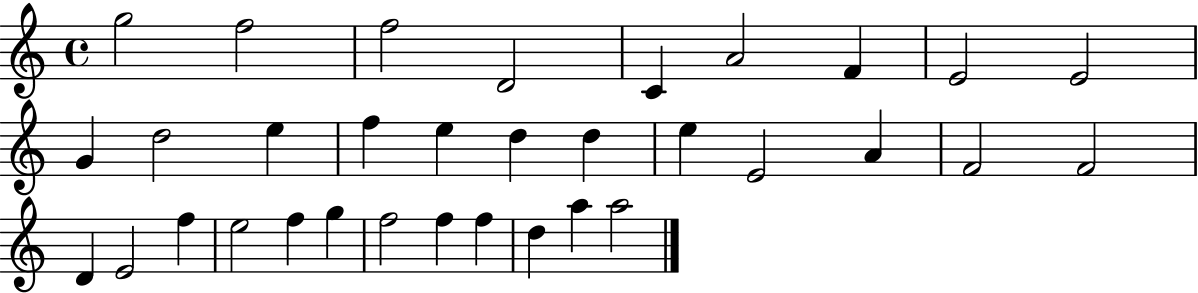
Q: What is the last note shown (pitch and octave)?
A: A5